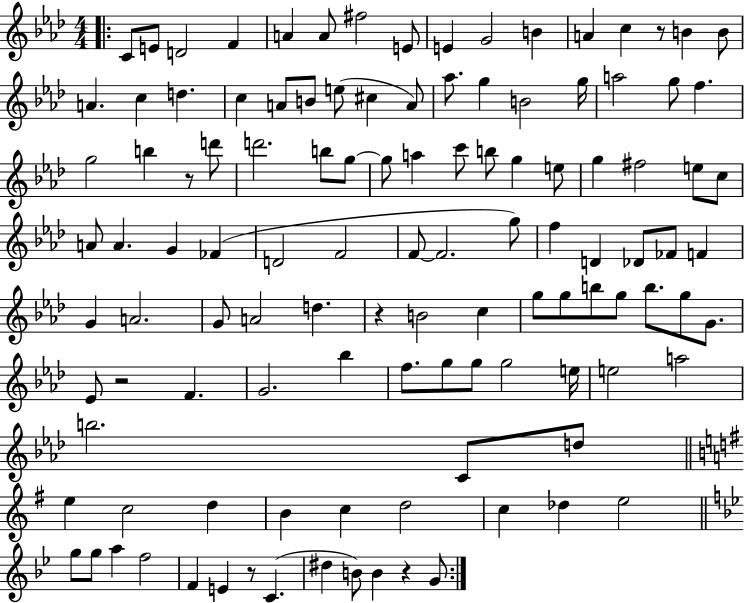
C4/e E4/e D4/h F4/q A4/q A4/e F#5/h E4/e E4/q G4/h B4/q A4/q C5/q R/e B4/q B4/e A4/q. C5/q D5/q. C5/q A4/e B4/e E5/e C#5/q A4/e Ab5/e. G5/q B4/h G5/s A5/h G5/e F5/q. G5/h B5/q R/e D6/e D6/h. B5/e G5/e G5/e A5/q C6/e B5/e G5/q E5/e G5/q F#5/h E5/e C5/e A4/e A4/q. G4/q Fb4/q D4/h F4/h F4/e F4/h. G5/e F5/q D4/q Db4/e Fb4/e F4/q G4/q A4/h. G4/e A4/h D5/q. R/q B4/h C5/q G5/e G5/e B5/e G5/e B5/e. G5/e G4/e. Eb4/e R/h F4/q. G4/h. Bb5/q F5/e. G5/e G5/e G5/h E5/s E5/h A5/h B5/h. C4/e D5/e E5/q C5/h D5/q B4/q C5/q D5/h C5/q Db5/q E5/h G5/e G5/e A5/q F5/h F4/q E4/q R/e C4/q. D#5/q B4/e B4/q R/q G4/e